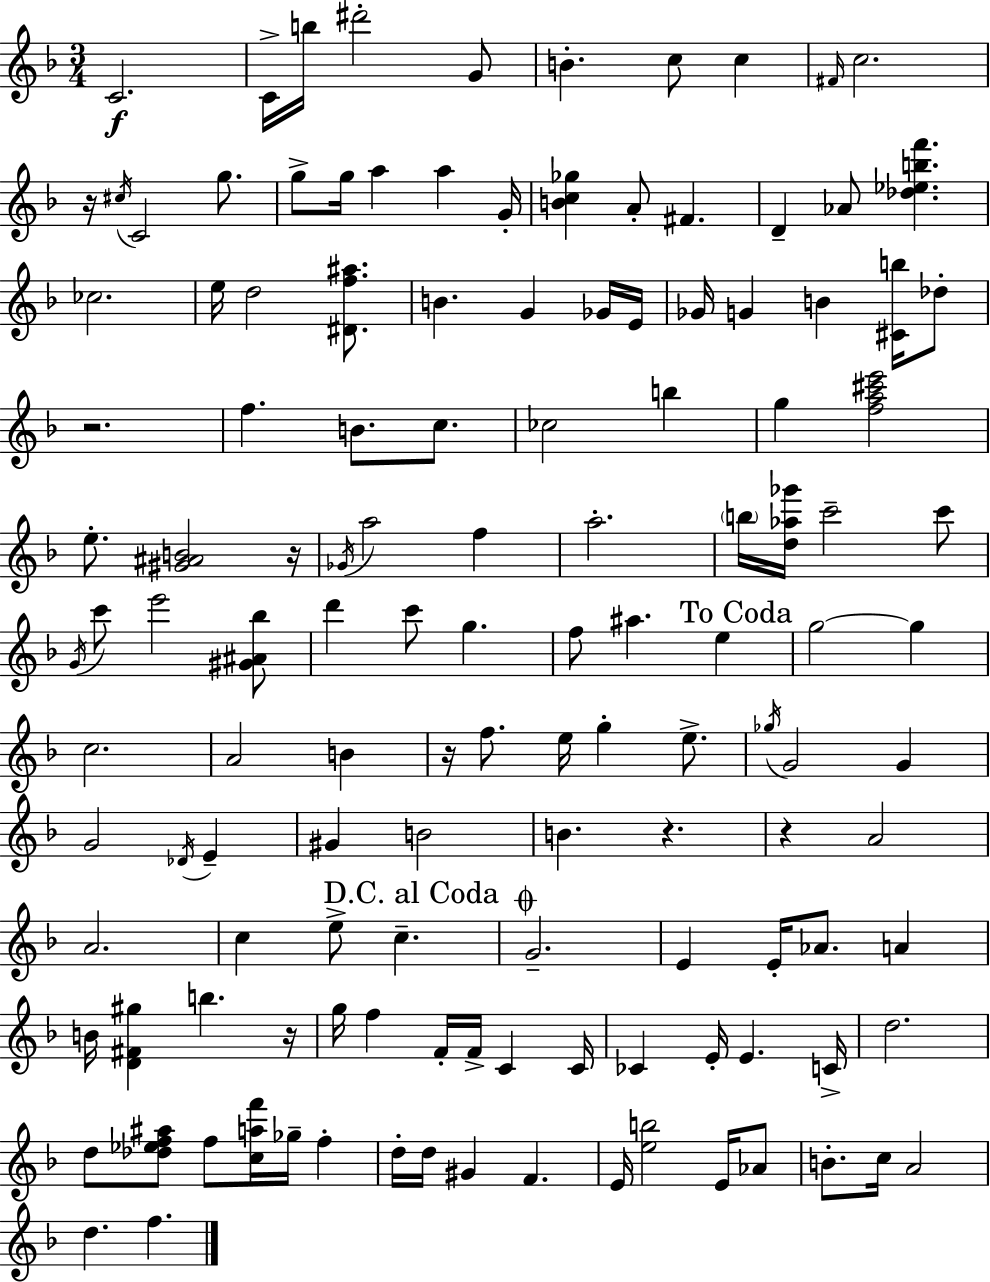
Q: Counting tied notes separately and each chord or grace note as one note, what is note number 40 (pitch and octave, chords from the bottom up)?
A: C5